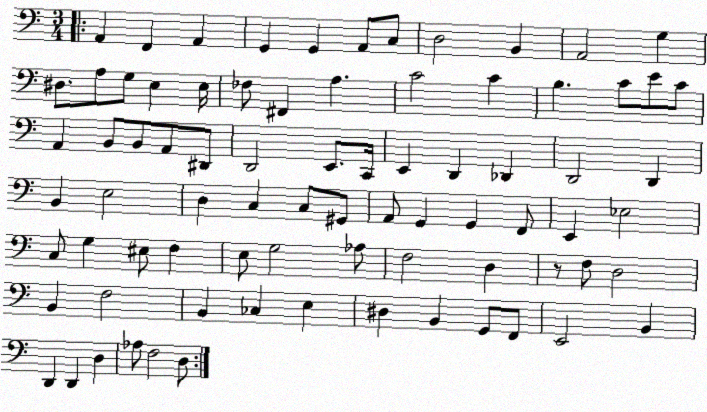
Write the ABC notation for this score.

X:1
T:
M:3/4
L:1/8
K:C clef=bass
|: A,,2 F,,2 A,,2 | G,,2 G,,2 A,, C, | D,4 B,,2 | A,,4 G,2 |
^D,3/2 A, G, E,2 E,/2 | _F, ^F,,2 A,3 | C4 C2 | B,3 C E C |
A,,2 B,, B,, A,, ^D,, | D,,4 E,,3/2 C,,/2 | E,,2 D,,2 _D,,2 | D,,4 D,,2 |
B,,2 E,4 | D,2 C,2 C, ^G,, | A,, G,,2 G,,2 F,, | E,,2 _E,4 |
C, G,2 ^E, F,2 | E, G,4 _A, | F,4 D,2 | z F, D,4 |
B,,2 F,4 | B,,2 _C,2 E,2 | ^D,2 B,,2 G,, F,, | E,,4 B,,2 |
D,,2 D,,2 D,2 | _A, F,4 D, :|